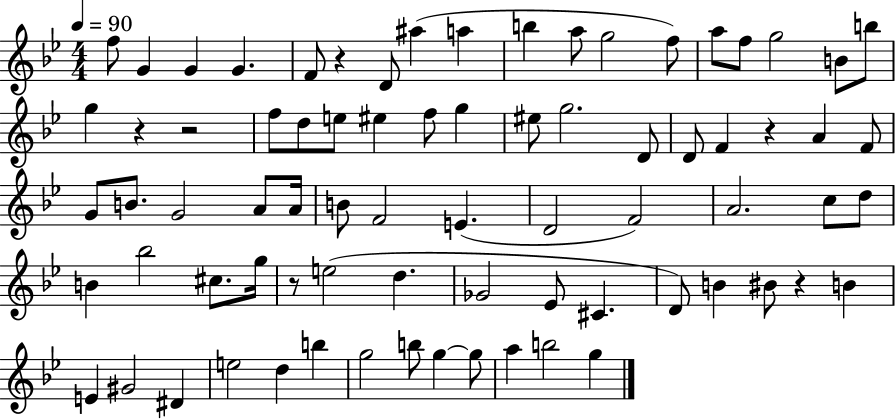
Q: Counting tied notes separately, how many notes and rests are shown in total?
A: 76